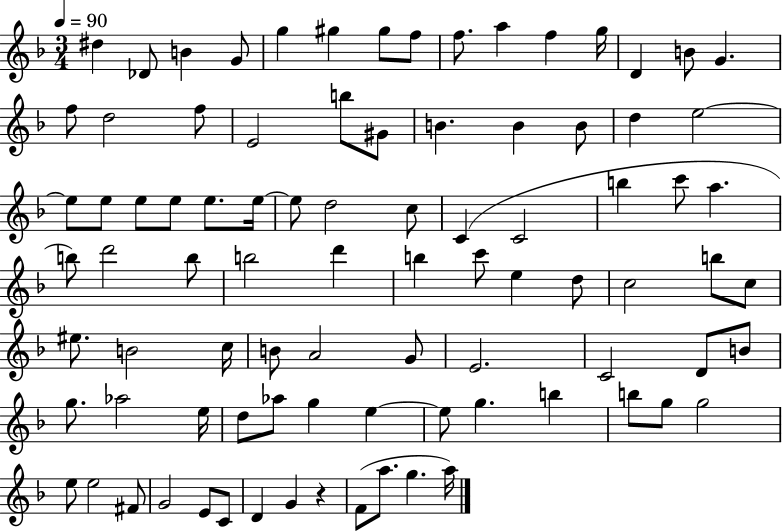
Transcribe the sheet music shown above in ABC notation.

X:1
T:
M:3/4
L:1/8
Q:1/4=90
K:F
^d2 _D =B2 G | g2 ^g2 ^g f | f3/2 a2 f2 g/2 | D2 =B G3 |
f d4 f | E4 =b ^G | =B3 =B2 =B | d2 e4- |
e e e e e3/2 e/2- | e d4 c | (C2 C4 | =b2 c' a3 |
=b) d'4 =b | =b4 d'2 | =b2 c' e2 d | c4 =b c |
^e3/2 =B4 c/2 | =B A4 G | E6 | C4 D =B |
g3/2 _a4 e/2 | d _a g2 e2- | e g3 =b2 | =b g g4 |
e e4 ^F | G4 E C | D2 G2 z2 | (F a3/2 g3 a/2) |]